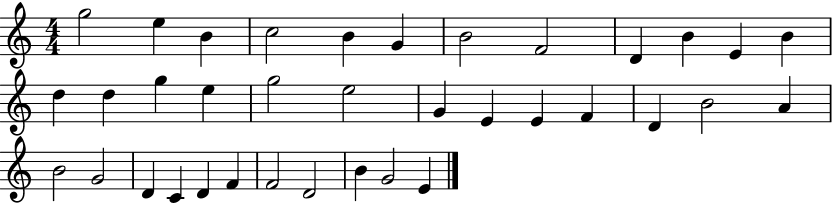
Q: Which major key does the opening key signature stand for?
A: C major